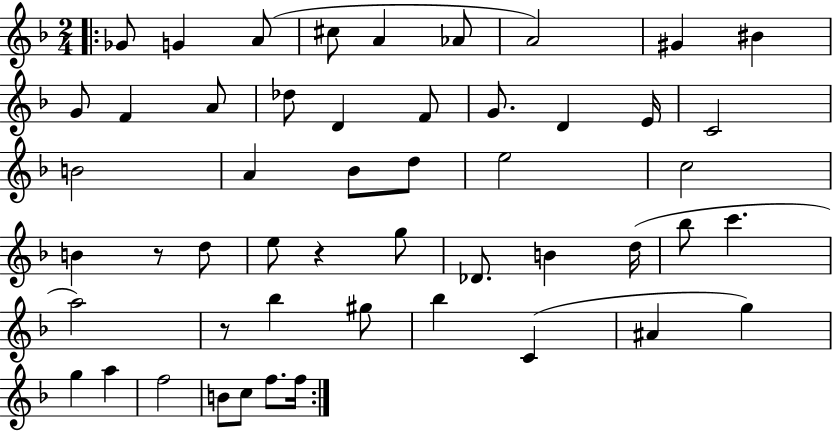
X:1
T:
M:2/4
L:1/8
K:F
|: _G =G2 (A | ^c A2 _A | A4) | ^G2 ^B2 |
G F2 A | _d =D2 F | G3/2 D2 E/2 | C4 |
=B4 | A2 B d | e4 | c4 |
=B2 z d | e z2 g | _D3/2 =B2 (=d/2 | b c'3 |
a4) | z b2 ^g | b2 (C2 | ^A2 g2) |
g2 a2 | f4 | =B c f3/2 f/2 :|